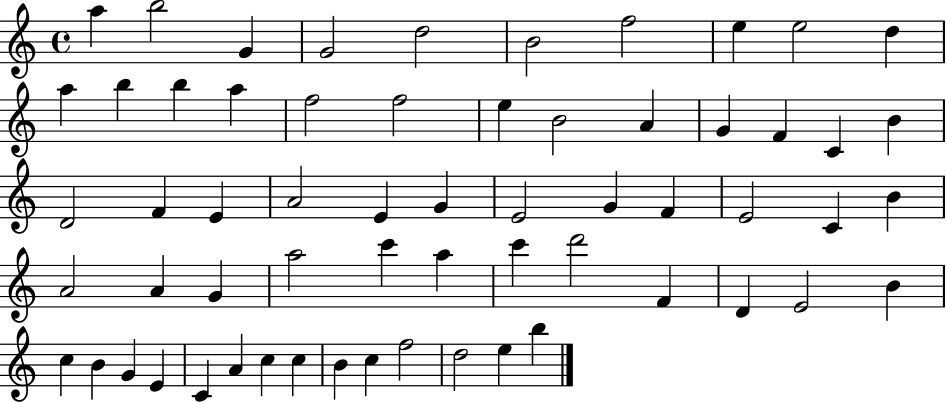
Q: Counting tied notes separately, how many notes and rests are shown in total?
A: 61